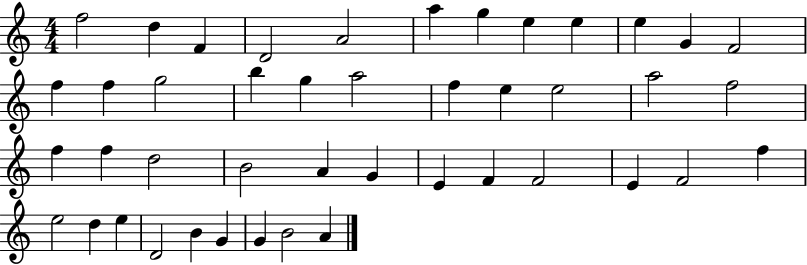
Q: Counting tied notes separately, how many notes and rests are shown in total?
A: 44